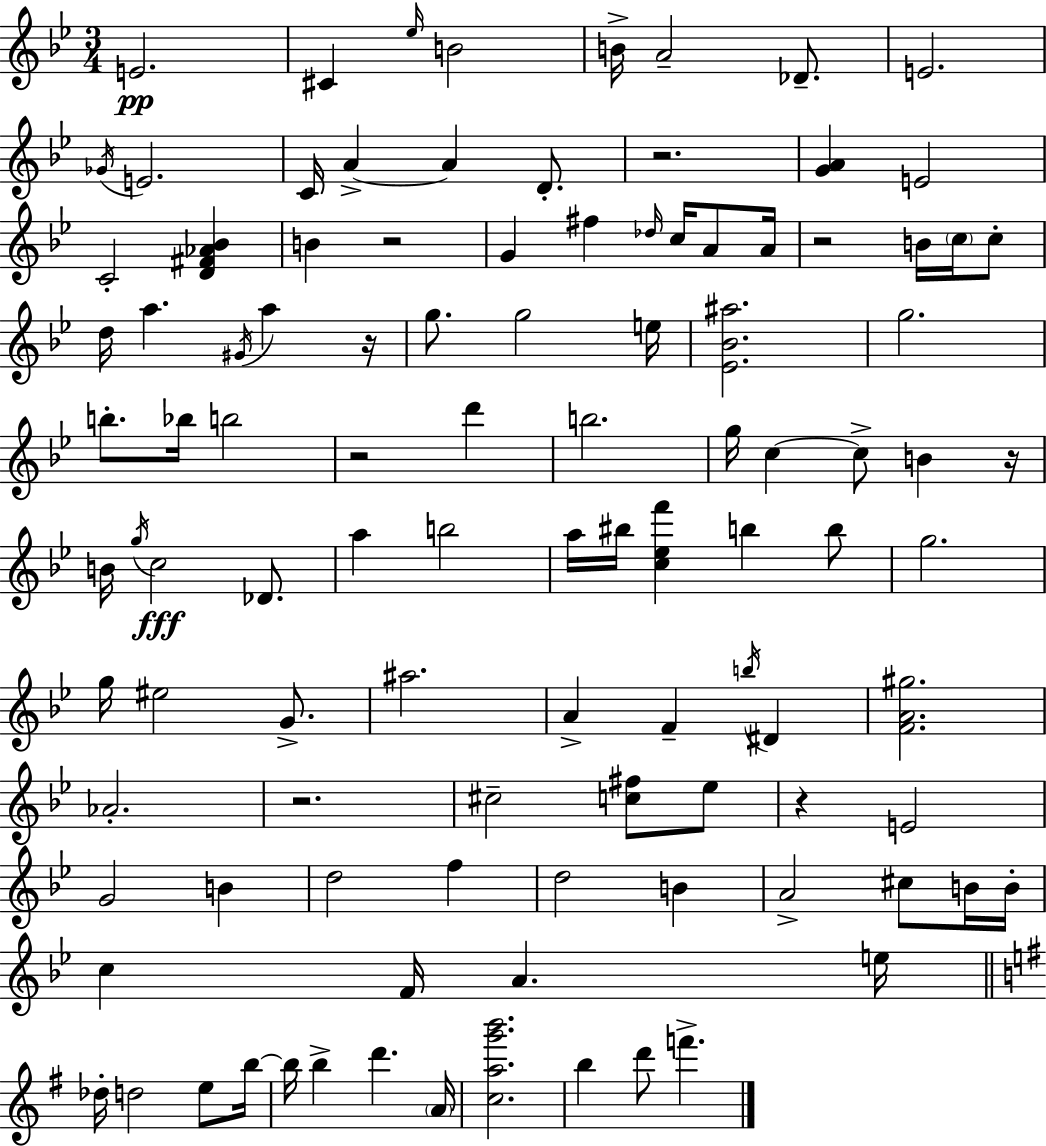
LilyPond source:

{
  \clef treble
  \numericTimeSignature
  \time 3/4
  \key bes \major
  e'2.\pp | cis'4 \grace { ees''16 } b'2 | b'16-> a'2-- des'8.-- | e'2. | \break \acciaccatura { ges'16 } e'2. | c'16 a'4->~ a'4 d'8.-. | r2. | <g' a'>4 e'2 | \break c'2-. <d' fis' aes' bes'>4 | b'4 r2 | g'4 fis''4 \grace { des''16 } c''16 a'8 a'16 | r2 b'16 \parenthesize c''16 c''8-. | \break d''16 a''4. \acciaccatura { gis'16 } a''4 r16 | g''8. g''2 e''16 | <ees' bes' ais''>2. | g''2. | \break b''8.-. bes''16 b''2 | r2 d'''4 | b''2. | g''16 c''4~ c''8-> b'4 r16 | \break b'16 \acciaccatura { g''16 }\fff c''2 des'8. | a''4 b''2 | a''16 bis''16 <c'' ees'' f'''>4 b''4 b''8 | g''2. | \break g''16 eis''2 g'8.-> | ais''2. | a'4-> f'4-- \acciaccatura { b''16 } dis'4 | <f' a' gis''>2. | \break aes'2.-. | r2. | cis''2-- <c'' fis''>8 ees''8 | r4 e'2 | \break g'2 b'4 | d''2 f''4 | d''2 b'4 | a'2-> cis''8 b'16 b'16-. | \break c''4 f'16 a'4. e''16 | \bar "||" \break \key g \major des''16-. d''2 e''8 b''16~ | b''16 b''4-> d'''4. \parenthesize a'16 | <c'' a'' g''' b'''>2. | b''4 d'''8 f'''4.-> | \break \bar "|."
}